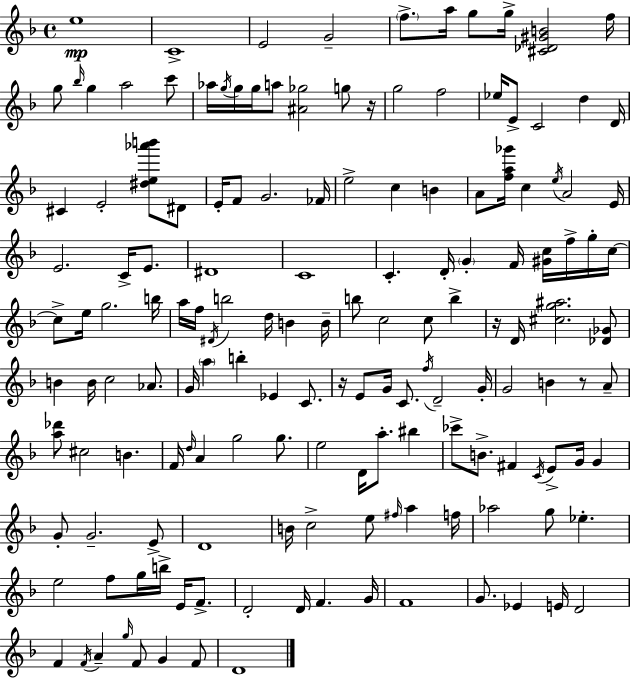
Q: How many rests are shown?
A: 4